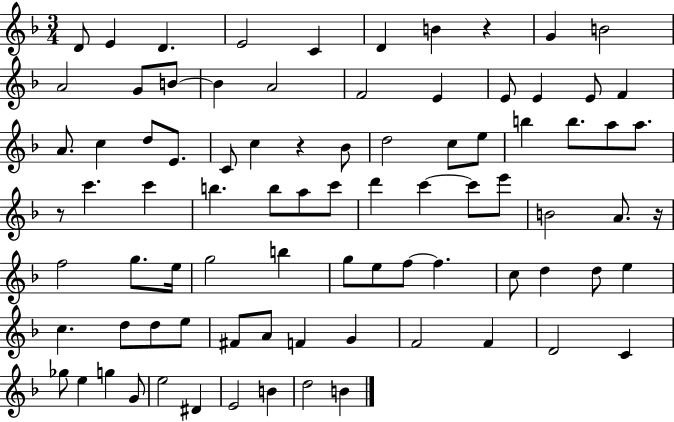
D4/e E4/q D4/q. E4/h C4/q D4/q B4/q R/q G4/q B4/h A4/h G4/e B4/e B4/q A4/h F4/h E4/q E4/e E4/q E4/e F4/q A4/e. C5/q D5/e E4/e. C4/e C5/q R/q Bb4/e D5/h C5/e E5/e B5/q B5/e. A5/e A5/e. R/e C6/q. C6/q B5/q. B5/e A5/e C6/e D6/q C6/q C6/e E6/e B4/h A4/e. R/s F5/h G5/e. E5/s G5/h B5/q G5/e E5/e F5/e F5/q. C5/e D5/q D5/e E5/q C5/q. D5/e D5/e E5/e F#4/e A4/e F4/q G4/q F4/h F4/q D4/h C4/q Gb5/e E5/q G5/q G4/e E5/h D#4/q E4/h B4/q D5/h B4/q